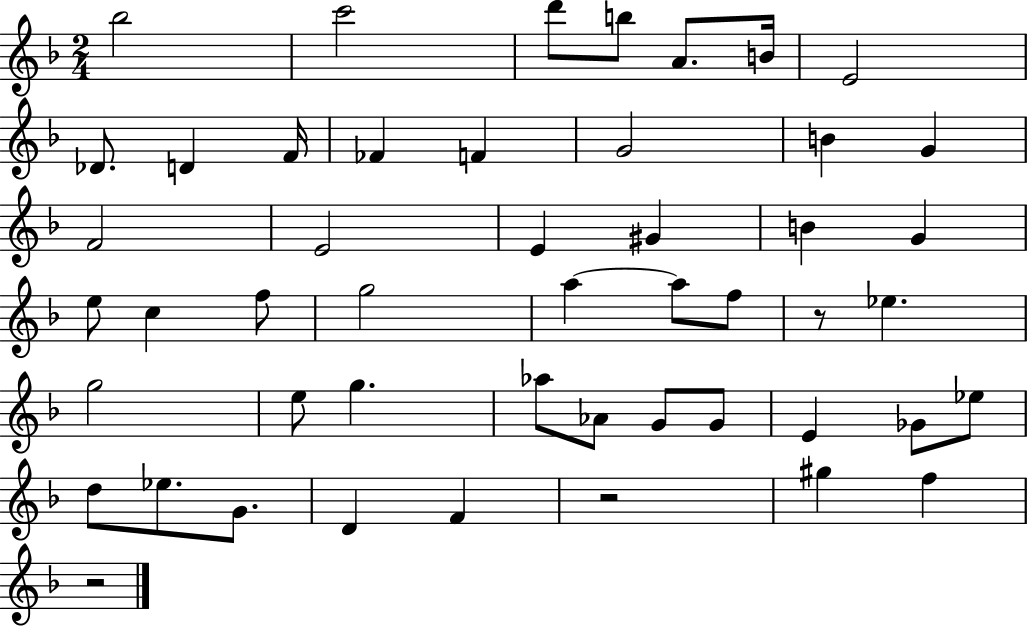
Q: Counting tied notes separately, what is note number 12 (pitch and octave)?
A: F4